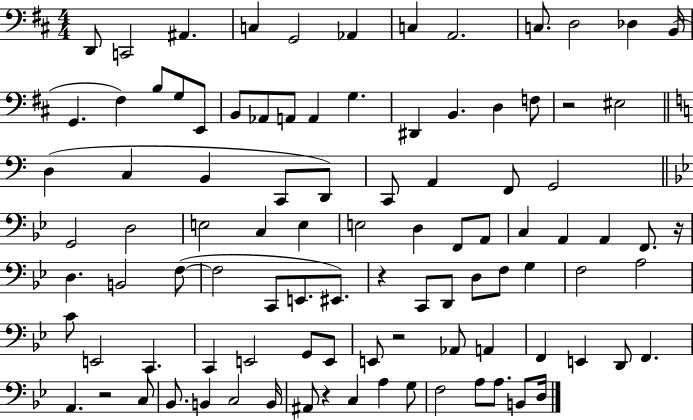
X:1
T:
M:4/4
L:1/8
K:D clef=bass
D,, =C,,4 ^A,,3 | =C,2 G,,4 _A,,2 | =C,2 A,,6 | =C,3/2 D,4 _D,2 (B,,/2 |
G,,3 F,2) B, G, E,, | B,, _A,, =A,, =A,,2 G,3 | ^D,,2 B,,3 =D,2 =F, | z4 ^E,4 ||
K:C clef=bass
(D,2 C,2 B,,2 C,, D,,) | C,, A,,2 F,, G,,4 ||
K:Bb clef=bass
G,,4 D,4 | =E,4 C,2 =E,2 | =E,4 D,2 F,, A,, | C,2 A,,2 A,,2 F,,3/2 z/2 |
D,3 =B,,4 (F,- | F,4 C,, =E,,3/2 ^E,,3/2) | z2 C,, D,, D, F, G,2 | F,4 A,4 |
C =E,,4 C,,3 | C,,2 =E,,4 G,, =E,, | =E,, z4 _A,, =A,,2 | F,,2 =E,,2 D,, F,,3 |
A,,3 z4 C, | B,,3/2 =B,,2 C,4 =B,,/2 | ^A,, z2 C,2 =A,2 G, | F,4 A, A,3/2 =B,, D,/2 |]